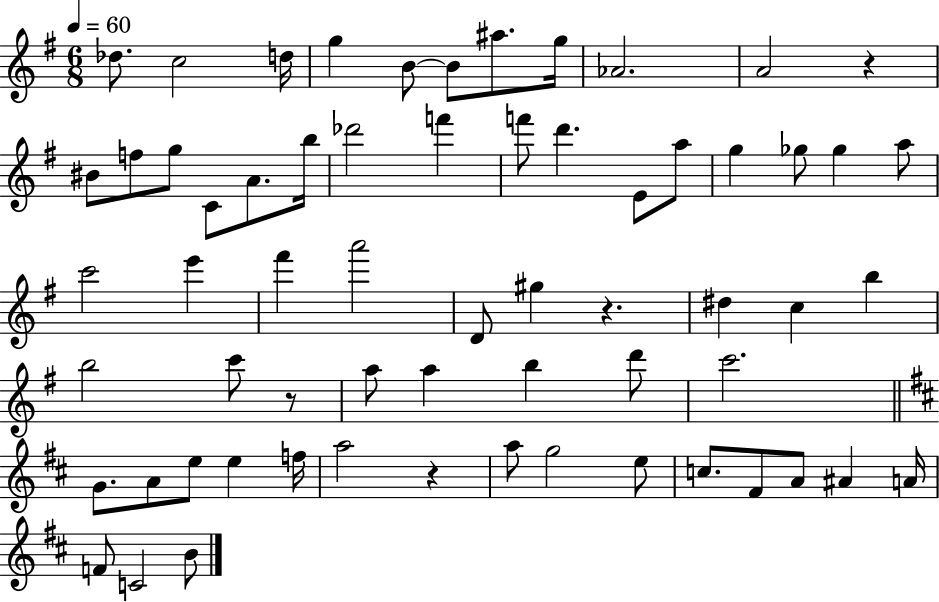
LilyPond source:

{
  \clef treble
  \numericTimeSignature
  \time 6/8
  \key g \major
  \tempo 4 = 60
  des''8. c''2 d''16 | g''4 b'8~ b'8 ais''8. g''16 | aes'2. | a'2 r4 | \break bis'8 f''8 g''8 c'8 a'8. b''16 | des'''2 f'''4 | f'''8 d'''4. e'8 a''8 | g''4 ges''8 ges''4 a''8 | \break c'''2 e'''4 | fis'''4 a'''2 | d'8 gis''4 r4. | dis''4 c''4 b''4 | \break b''2 c'''8 r8 | a''8 a''4 b''4 d'''8 | c'''2. | \bar "||" \break \key d \major g'8. a'8 e''8 e''4 f''16 | a''2 r4 | a''8 g''2 e''8 | c''8. fis'8 a'8 ais'4 a'16 | \break f'8 c'2 b'8 | \bar "|."
}